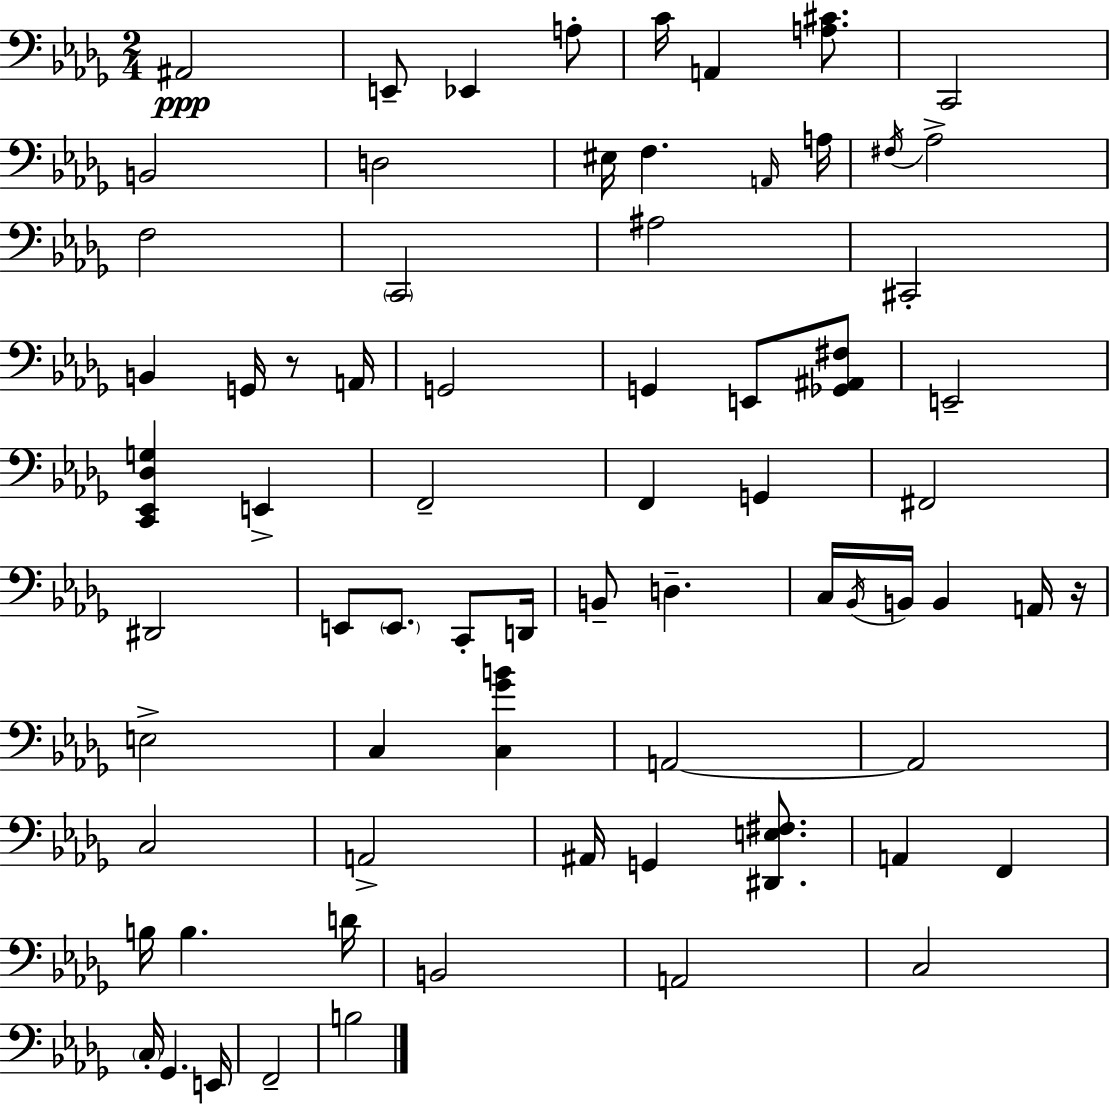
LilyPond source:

{
  \clef bass
  \numericTimeSignature
  \time 2/4
  \key bes \minor
  ais,2\ppp | e,8-- ees,4 a8-. | c'16 a,4 <a cis'>8. | c,2 | \break b,2 | d2 | eis16 f4. \grace { a,16 } a16 | \acciaccatura { fis16 } aes2-> | \break f2 | \parenthesize c,2 | ais2 | cis,2-. | \break b,4 g,16 r8 a,16 | g,2 | g,4 e,8 <ges, ais, fis>8 | e,2-- | \break <c, ees, des g>4 e,4-> | f,2-- | f,4 g,4 | fis,2 | \break dis,2 | e,8 \parenthesize e,8. c,8-. d,16 | b,8-- d4.-- | c16 \acciaccatura { bes,16 } b,16 b,4 a,16 r16 | \break e2-> | c4 <c ges' b'>4 | a,2~ | a,2 | \break c2 | a,2-> | ais,16 g,4 <dis, e fis>8. | a,4 f,4 | \break b16 b4. d'16 | b,2 | a,2 | c2 | \break \parenthesize c16-. ges,4. e,16 | f,2-- | b2 | \bar "|."
}